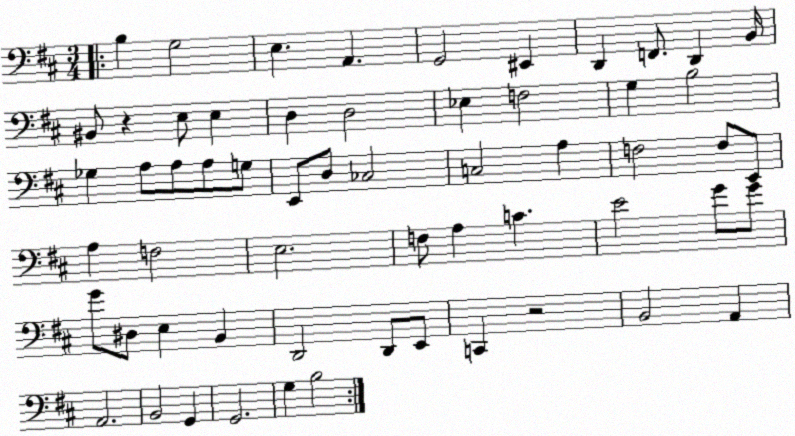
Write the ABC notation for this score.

X:1
T:
M:3/4
L:1/8
K:D clef=bass
|: B,2 G,4 | E,3 A,,3 | G,,4 ^E,,2 | D,,2 =F,,3/2 D,,2 B,,/2 |
^B,, z2 E, E,2 | D,2 D,4 | _E,2 =F,4 | G,2 B,4 |
_G,2 A, A, A, =G, | E,, D, _C,4 | =C,4 A,2 | =F,4 =F, E,, |
A,2 =F,4 | E,6 | =F, A,2 =C3 | E4 G G |
G ^D, E,2 B,,2 | D,,4 D,, E,, | =C,,2 z4 | B,,4 A,,2 |
A,,6 | B,,4 G,,2 | G,,6 | G,2 B,4 :|